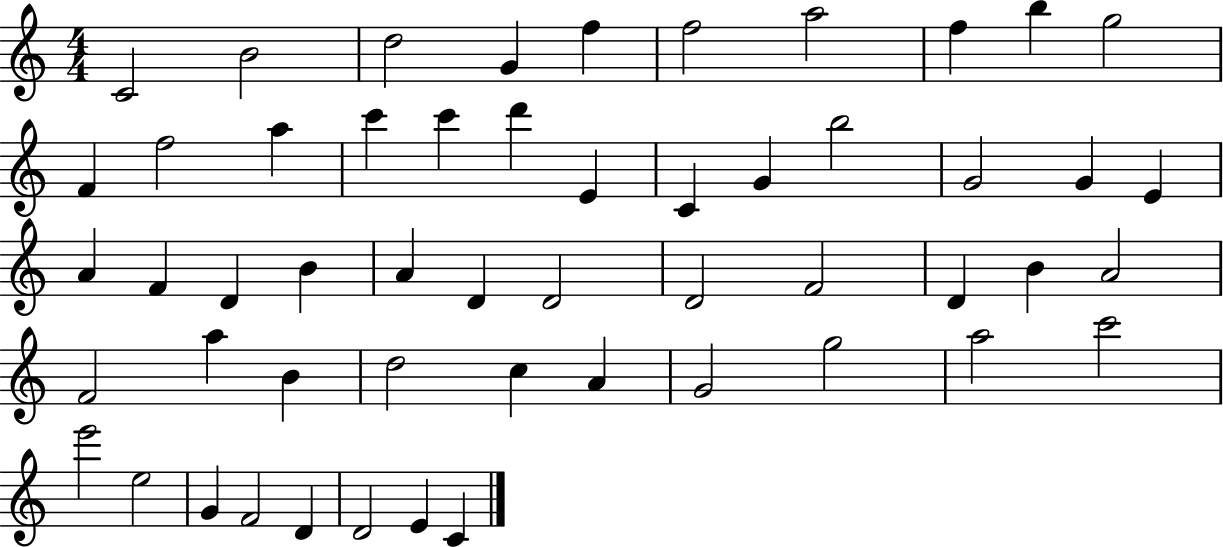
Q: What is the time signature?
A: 4/4